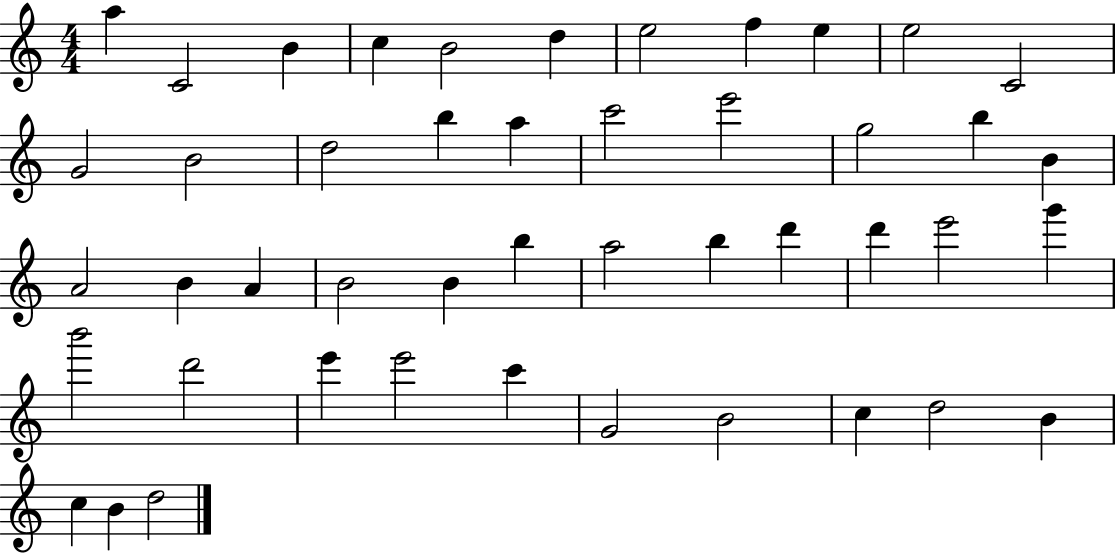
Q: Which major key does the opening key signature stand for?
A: C major